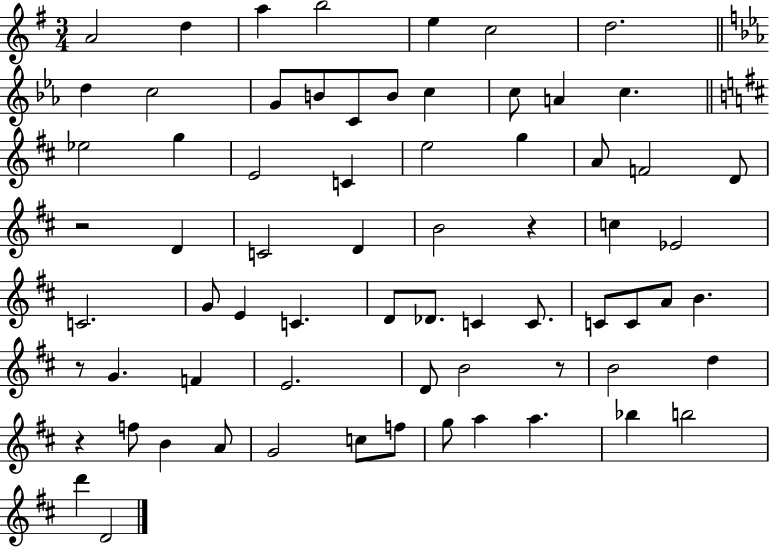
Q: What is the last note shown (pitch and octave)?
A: D4